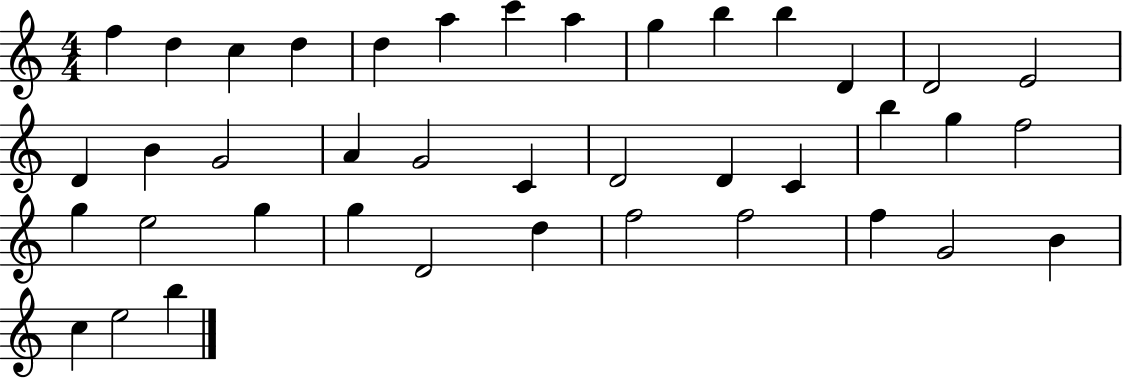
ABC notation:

X:1
T:
M:4/4
L:1/8
K:C
f2 d2 c2 d2 | d2 a2 c'2 a2 | g2 b2 b2 D2 | D4 E4 |
D2 B2 G4 | A2 G4 C2 | D4 D2 C2 | b2 g2 f4 |
g2 e4 g2 | g2 D4 d2 | f4 f4 | f2 G4 B2 |
c2 e4 b2 |]